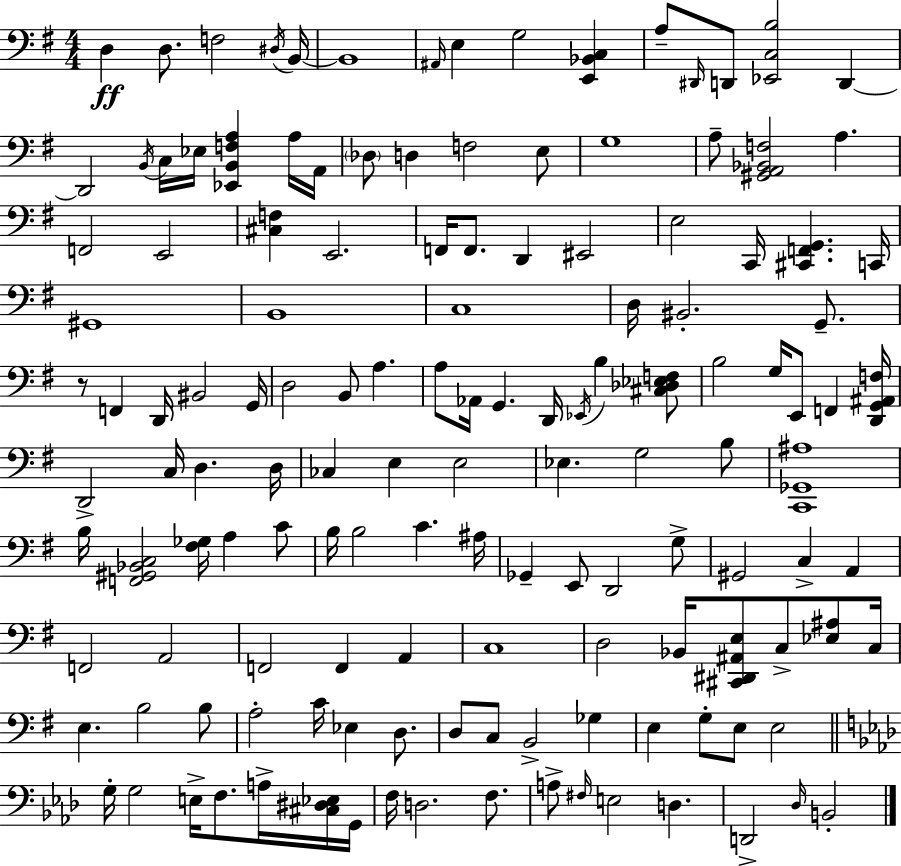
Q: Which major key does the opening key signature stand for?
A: G major